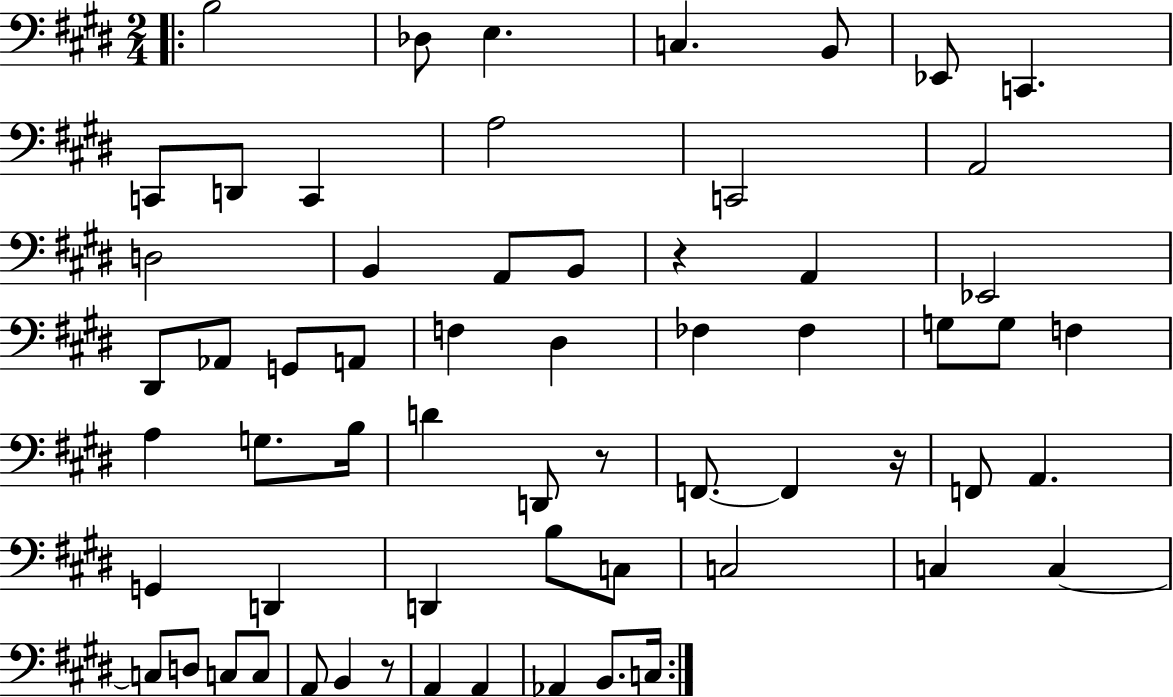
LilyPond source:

{
  \clef bass
  \numericTimeSignature
  \time 2/4
  \key e \major
  \repeat volta 2 { \bar ".|:" b2 | des8 e4. | c4. b,8 | ees,8 c,4. | \break c,8 d,8 c,4 | a2 | c,2 | a,2 | \break d2 | b,4 a,8 b,8 | r4 a,4 | ees,2 | \break dis,8 aes,8 g,8 a,8 | f4 dis4 | fes4 fes4 | g8 g8 f4 | \break a4 g8. b16 | d'4 d,8 r8 | f,8.~ f,4 r16 | f,8 a,4. | \break g,4 d,4 | d,4 b8 c8 | c2 | c4 c4~ | \break c8 d8 c8 c8 | a,8 b,4 r8 | a,4 a,4 | aes,4 b,8. c16 | \break }
}